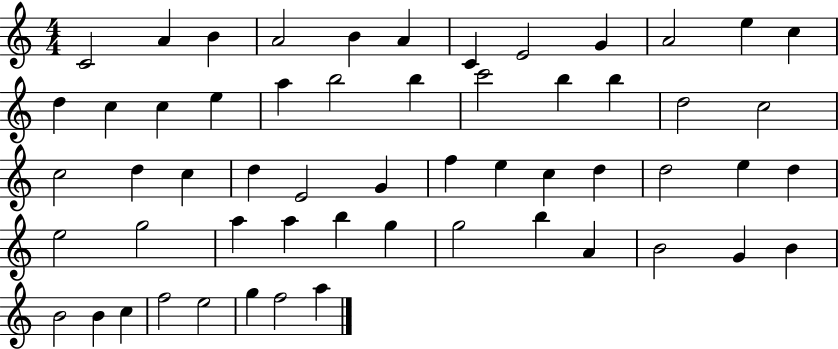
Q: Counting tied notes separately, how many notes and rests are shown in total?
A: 57